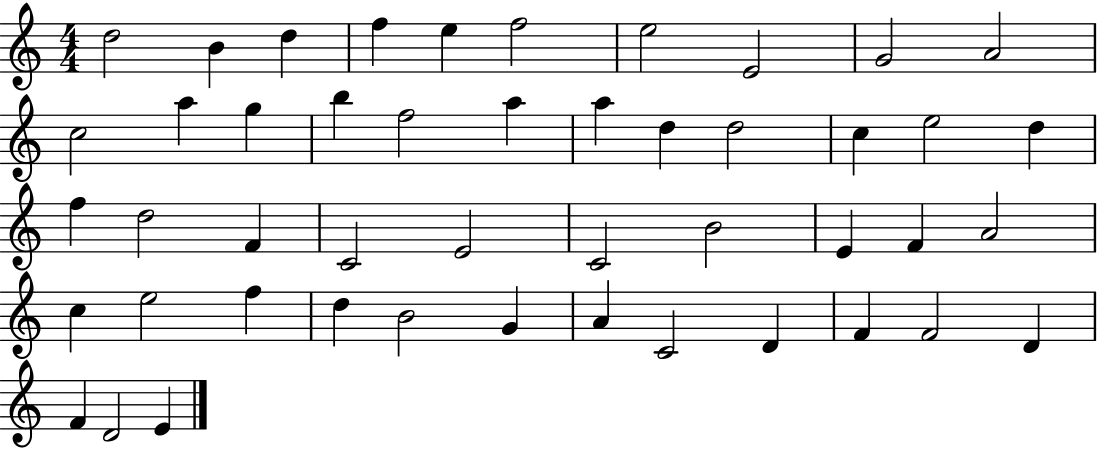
X:1
T:
M:4/4
L:1/8
K:C
d4 B2 d2 | f2 e2 f4 | e4 E4 | G4 A4 |
c4 a2 g2 | b2 f4 a2 | a2 d2 d4 | c2 e4 d2 |
f2 d4 F2 | C4 E4 | C4 B4 | E2 F2 A4 |
c2 e4 f2 | d2 B4 G2 | A2 C4 D2 | F2 F4 D2 |
F2 D4 E2 |]